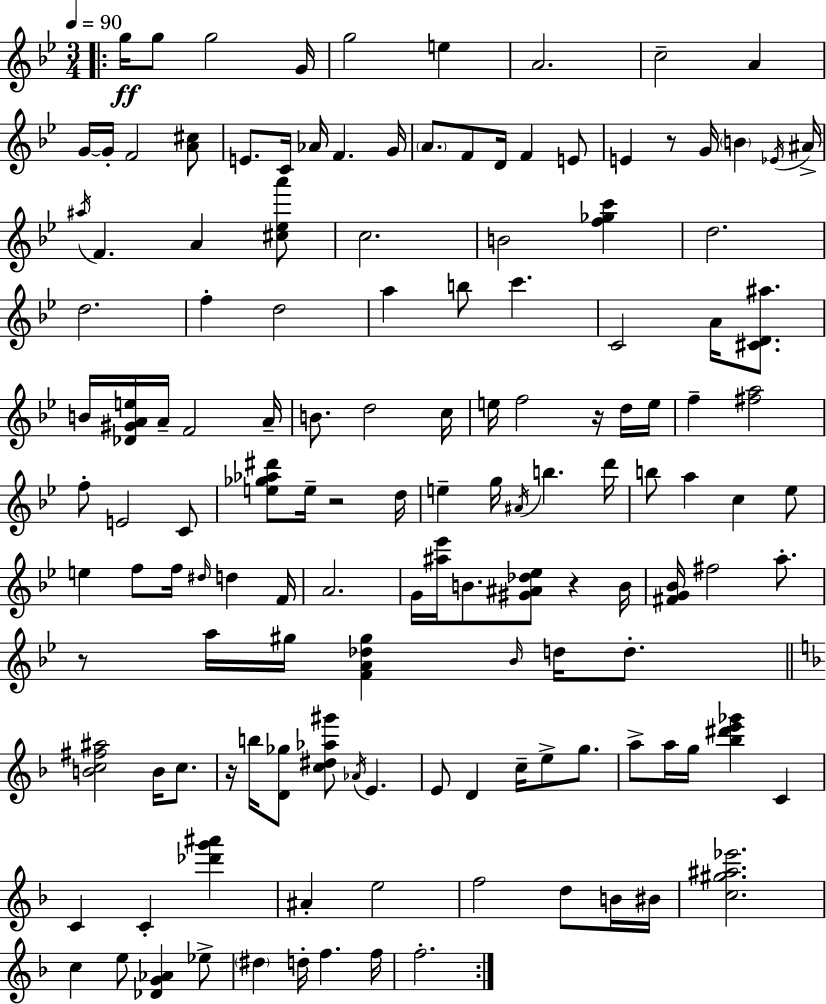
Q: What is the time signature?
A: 3/4